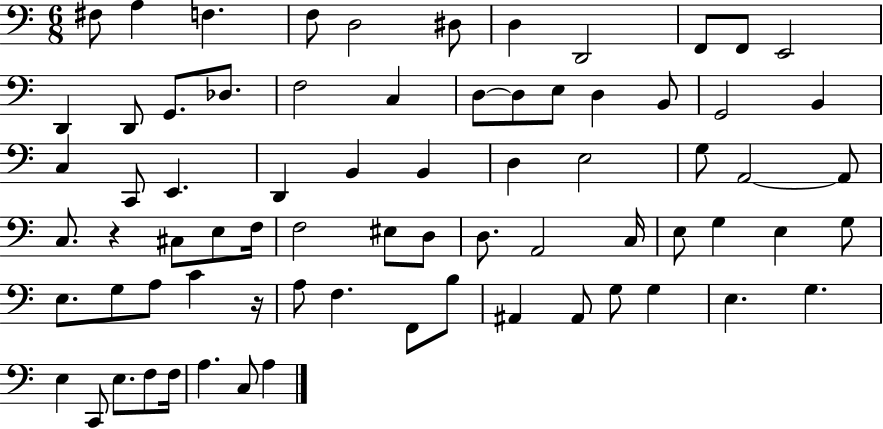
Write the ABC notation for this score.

X:1
T:
M:6/8
L:1/8
K:C clef=bass
^F, A,2 =F,3 | F, D,4 ^D, | D,2 D,,4 | F,, F,, E,,4 |
D,,2 D,, G,,3/2 _D,3/2 | F,4 C,2 | D,- D, E, D,2 B,, | G,,4 B,,2 |
C,2 C,, E,,3 | D,,2 B,,2 B,,2 | D,2 E,4 | G, A,,4- A,, |
C,3/2 z2 ^C, E, F,/2 | F,4 ^E, D, | D,3/2 A,,4 C,/2 | E, G,2 E,2 G, |
E,3/2 G, A, C2 z/2 | A, F,3 F,, B, | ^A,,2 ^A,, G, G,2 | E,3 G,3 |
E,2 C,, E,3/2 F, F,/2 | A,3 C, A,2 |]